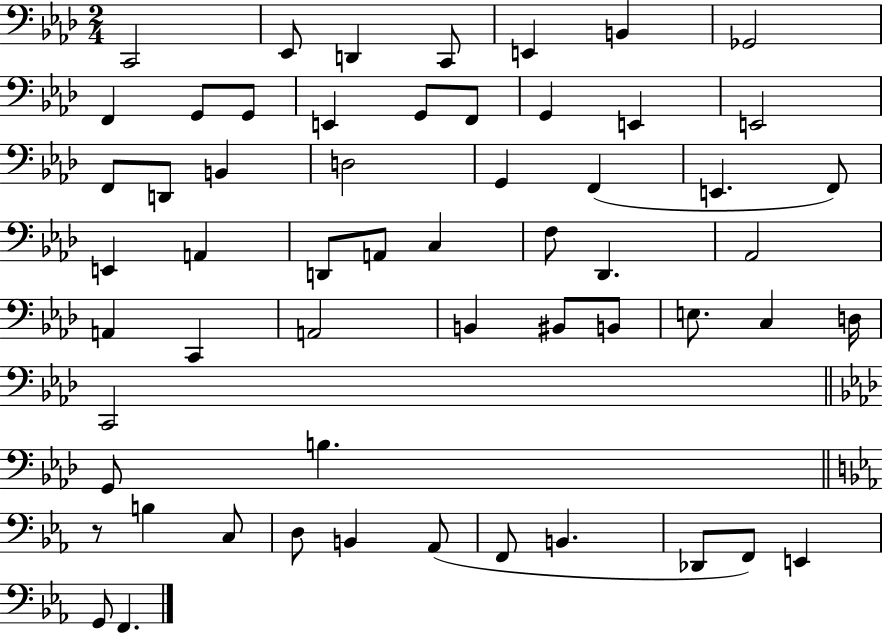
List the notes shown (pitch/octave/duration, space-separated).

C2/h Eb2/e D2/q C2/e E2/q B2/q Gb2/h F2/q G2/e G2/e E2/q G2/e F2/e G2/q E2/q E2/h F2/e D2/e B2/q D3/h G2/q F2/q E2/q. F2/e E2/q A2/q D2/e A2/e C3/q F3/e Db2/q. Ab2/h A2/q C2/q A2/h B2/q B#2/e B2/e E3/e. C3/q D3/s C2/h G2/e B3/q. R/e B3/q C3/e D3/e B2/q Ab2/e F2/e B2/q. Db2/e F2/e E2/q G2/e F2/q.